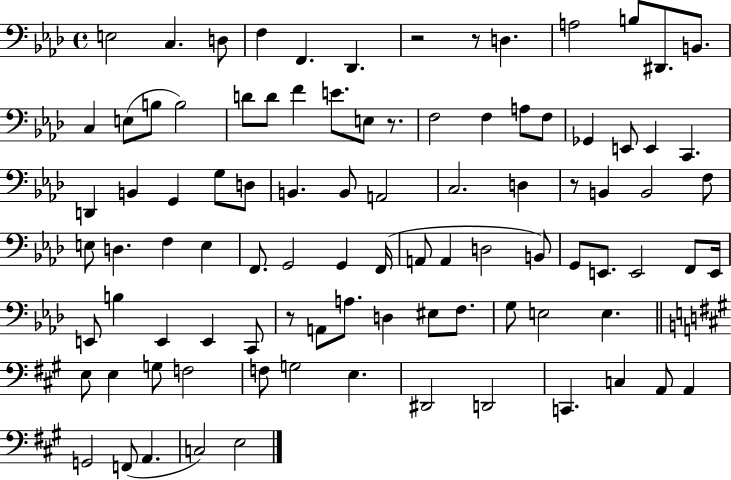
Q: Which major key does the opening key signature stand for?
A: Ab major